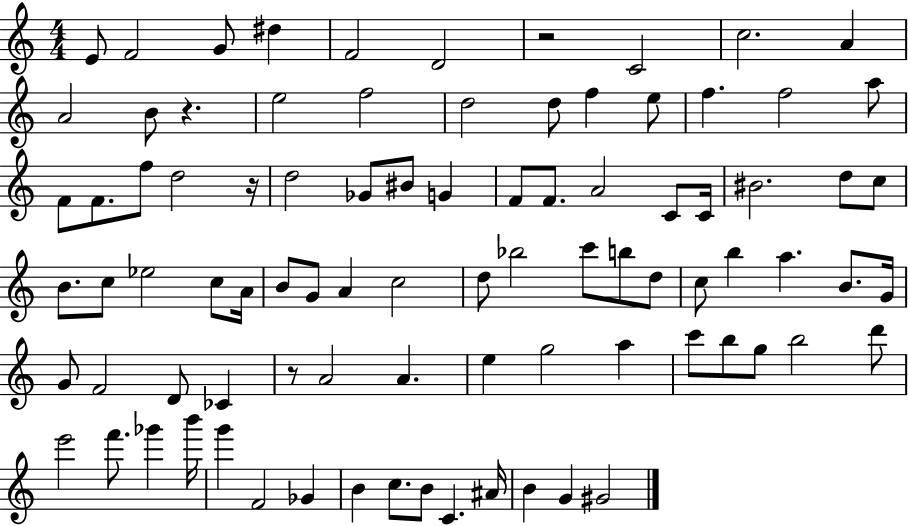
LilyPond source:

{
  \clef treble
  \numericTimeSignature
  \time 4/4
  \key c \major
  e'8 f'2 g'8 dis''4 | f'2 d'2 | r2 c'2 | c''2. a'4 | \break a'2 b'8 r4. | e''2 f''2 | d''2 d''8 f''4 e''8 | f''4. f''2 a''8 | \break f'8 f'8. f''8 d''2 r16 | d''2 ges'8 bis'8 g'4 | f'8 f'8. a'2 c'8 c'16 | bis'2. d''8 c''8 | \break b'8. c''8 ees''2 c''8 a'16 | b'8 g'8 a'4 c''2 | d''8 bes''2 c'''8 b''8 d''8 | c''8 b''4 a''4. b'8. g'16 | \break g'8 f'2 d'8 ces'4 | r8 a'2 a'4. | e''4 g''2 a''4 | c'''8 b''8 g''8 b''2 d'''8 | \break e'''2 f'''8. ges'''4 b'''16 | g'''4 f'2 ges'4 | b'4 c''8. b'8 c'4. ais'16 | b'4 g'4 gis'2 | \break \bar "|."
}